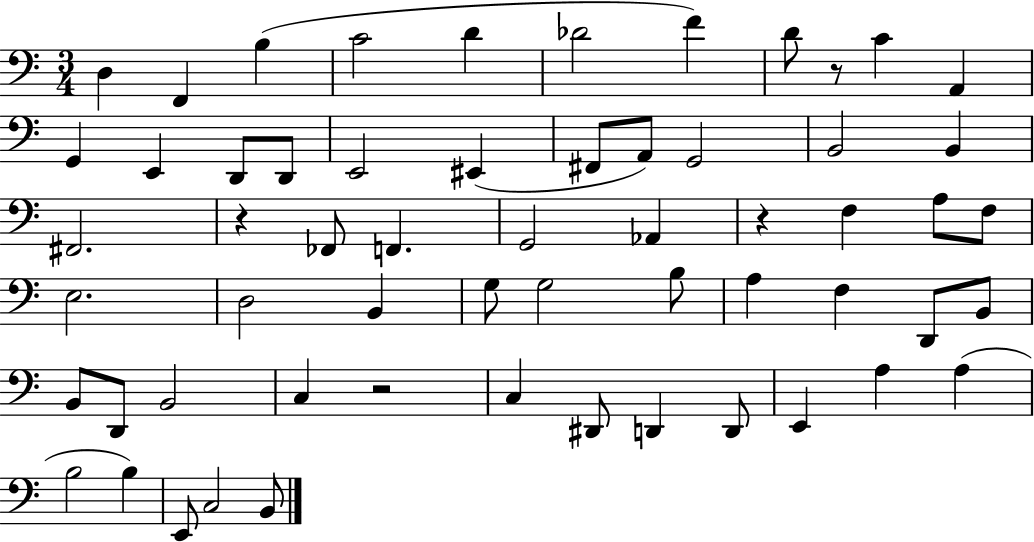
{
  \clef bass
  \numericTimeSignature
  \time 3/4
  \key c \major
  d4 f,4 b4( | c'2 d'4 | des'2 f'4) | d'8 r8 c'4 a,4 | \break g,4 e,4 d,8 d,8 | e,2 eis,4( | fis,8 a,8) g,2 | b,2 b,4 | \break fis,2. | r4 fes,8 f,4. | g,2 aes,4 | r4 f4 a8 f8 | \break e2. | d2 b,4 | g8 g2 b8 | a4 f4 d,8 b,8 | \break b,8 d,8 b,2 | c4 r2 | c4 dis,8 d,4 d,8 | e,4 a4 a4( | \break b2 b4) | e,8 c2 b,8 | \bar "|."
}